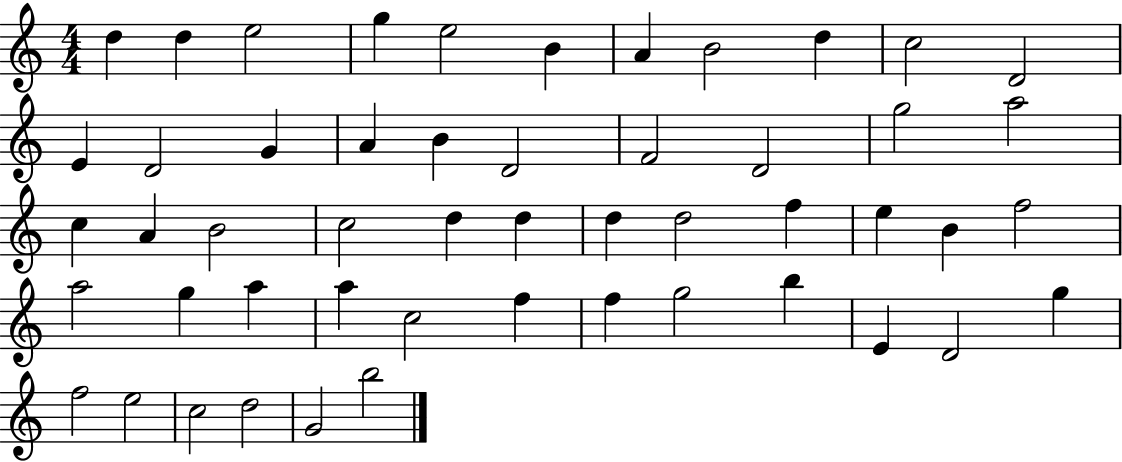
D5/q D5/q E5/h G5/q E5/h B4/q A4/q B4/h D5/q C5/h D4/h E4/q D4/h G4/q A4/q B4/q D4/h F4/h D4/h G5/h A5/h C5/q A4/q B4/h C5/h D5/q D5/q D5/q D5/h F5/q E5/q B4/q F5/h A5/h G5/q A5/q A5/q C5/h F5/q F5/q G5/h B5/q E4/q D4/h G5/q F5/h E5/h C5/h D5/h G4/h B5/h